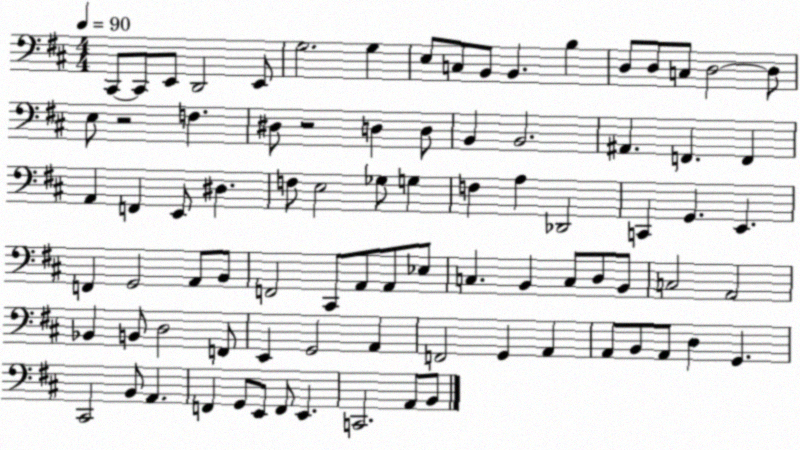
X:1
T:
M:4/4
L:1/8
Q:1/4=90
K:D clef=bass
C,,- C,, E,, D,,4 E,, | G,6 G,2 | E, =C, B,, B,,3 B,2 | D, D, =C, D,4- D, |
E, z4 =F,3 | ^D, z4 =D,2 =D, | B,,2 B,,6 | ^A,,3 =F,,3 =F,,2 |
A,,2 =F,,2 E,, ^D,3 | =F, E,4 _G, =G,2 | =F,2 A,2 _D,,4 | =C,,2 G,,3 E,,3 |
=F,,2 G,,4 A,, B,, | =F,,4 C,, A,, A,, _E, | =C,3 B,,2 =C, D, B,, | =C,4 A,,4 |
_B,,2 =B,, D,4 =F,, | E,,2 G,,4 A,,2 | =F,,4 G,,2 A,,2 | A,, B,, A,, D,2 G,,3 |
C,,4 B,, A,,3 | =F,,2 G,, E,, =F,, E,,3 | =C,,6 A,, B,, |]